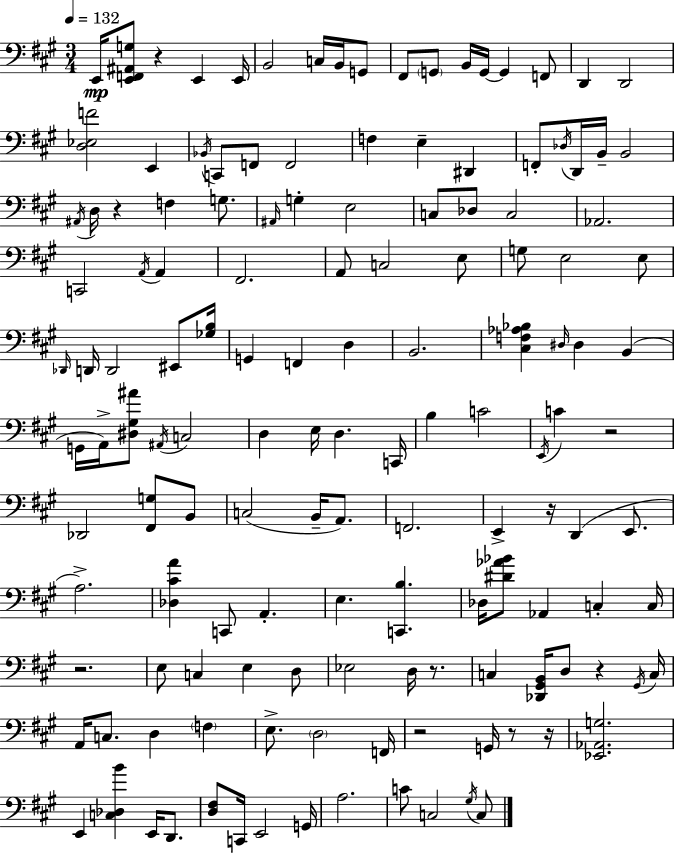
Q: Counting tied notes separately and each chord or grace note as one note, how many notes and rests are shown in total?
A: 141